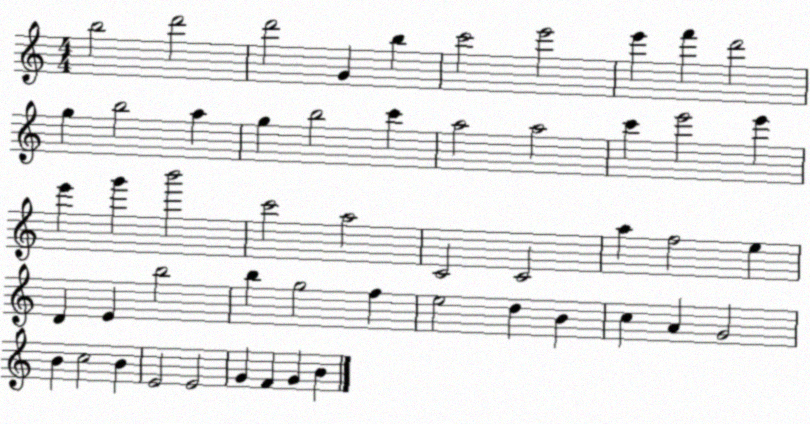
X:1
T:
M:4/4
L:1/8
K:C
b4 d'4 | d'4 G2 b2 | c'4 e'4 | e'2 f'2 d'4 |
g2 b4 a2 | g2 b4 c'2 | a4 a4 | c'2 e'4 e'2 |
e'2 g'2 b'4 | c'4 a4 | C4 C4 | a2 f4 e2 |
D2 E2 b4 | b2 g4 f2 | e4 d2 B2 | c2 A2 G4 |
B2 c4 B2 | E4 E4 | G2 F2 G2 B2 |]